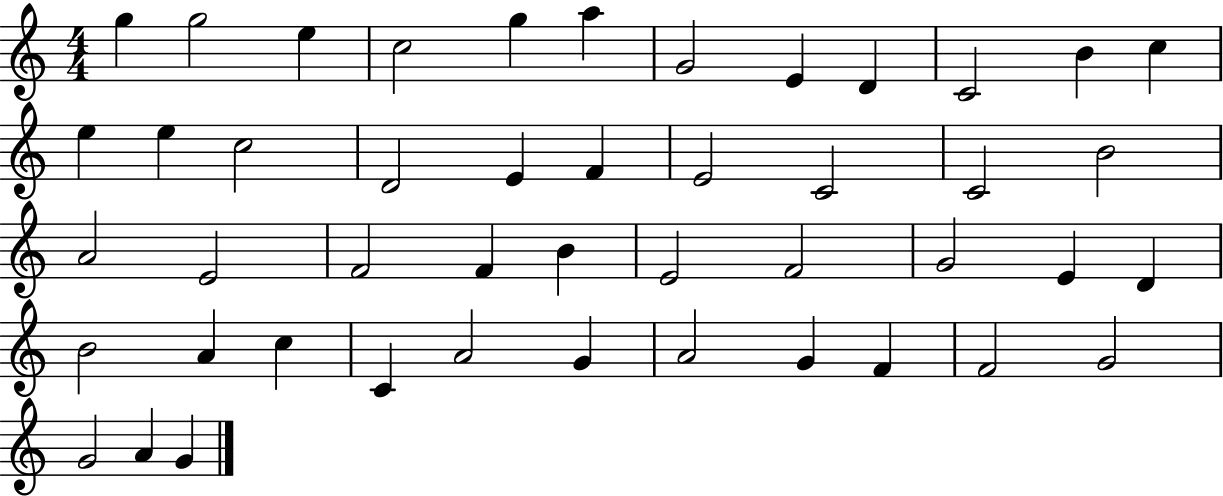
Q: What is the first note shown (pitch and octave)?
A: G5